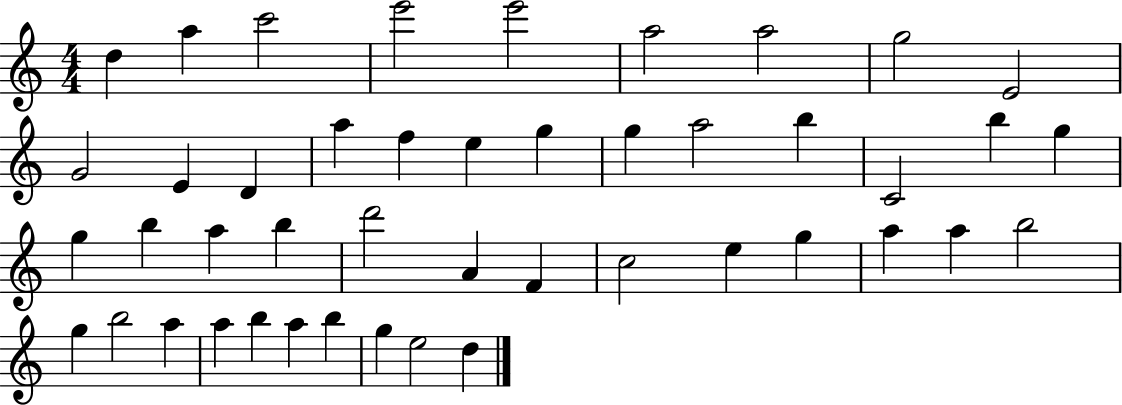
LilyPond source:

{
  \clef treble
  \numericTimeSignature
  \time 4/4
  \key c \major
  d''4 a''4 c'''2 | e'''2 e'''2 | a''2 a''2 | g''2 e'2 | \break g'2 e'4 d'4 | a''4 f''4 e''4 g''4 | g''4 a''2 b''4 | c'2 b''4 g''4 | \break g''4 b''4 a''4 b''4 | d'''2 a'4 f'4 | c''2 e''4 g''4 | a''4 a''4 b''2 | \break g''4 b''2 a''4 | a''4 b''4 a''4 b''4 | g''4 e''2 d''4 | \bar "|."
}